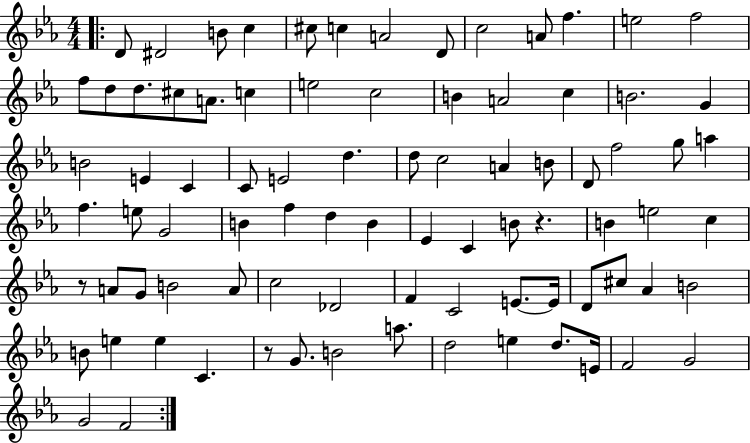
D4/e D#4/h B4/e C5/q C#5/e C5/q A4/h D4/e C5/h A4/e F5/q. E5/h F5/h F5/e D5/e D5/e. C#5/e A4/e. C5/q E5/h C5/h B4/q A4/h C5/q B4/h. G4/q B4/h E4/q C4/q C4/e E4/h D5/q. D5/e C5/h A4/q B4/e D4/e F5/h G5/e A5/q F5/q. E5/e G4/h B4/q F5/q D5/q B4/q Eb4/q C4/q B4/e R/q. B4/q E5/h C5/q R/e A4/e G4/e B4/h A4/e C5/h Db4/h F4/q C4/h E4/e. E4/s D4/e C#5/e Ab4/q B4/h B4/e E5/q E5/q C4/q. R/e G4/e. B4/h A5/e. D5/h E5/q D5/e. E4/s F4/h G4/h G4/h F4/h